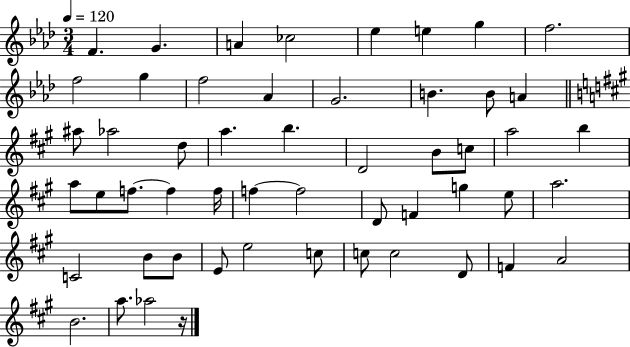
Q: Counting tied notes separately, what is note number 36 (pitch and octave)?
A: G5